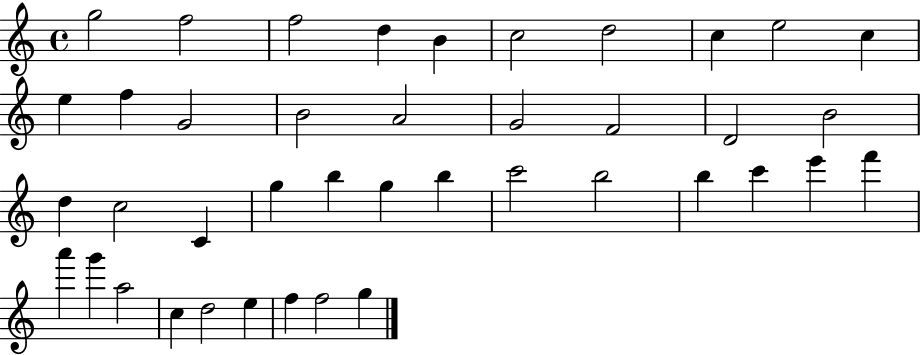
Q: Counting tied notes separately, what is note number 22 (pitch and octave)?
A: C4